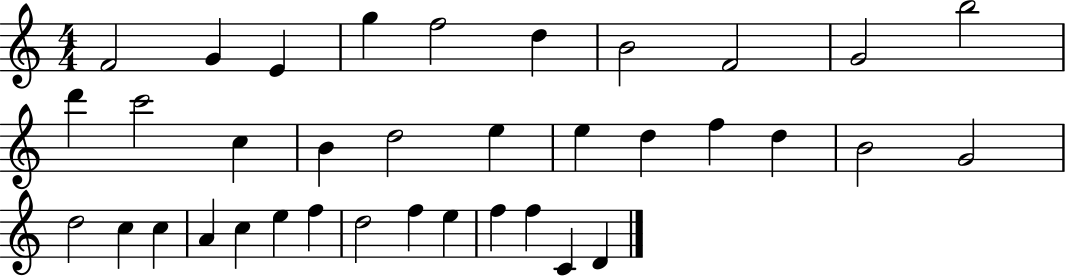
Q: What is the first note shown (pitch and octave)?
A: F4